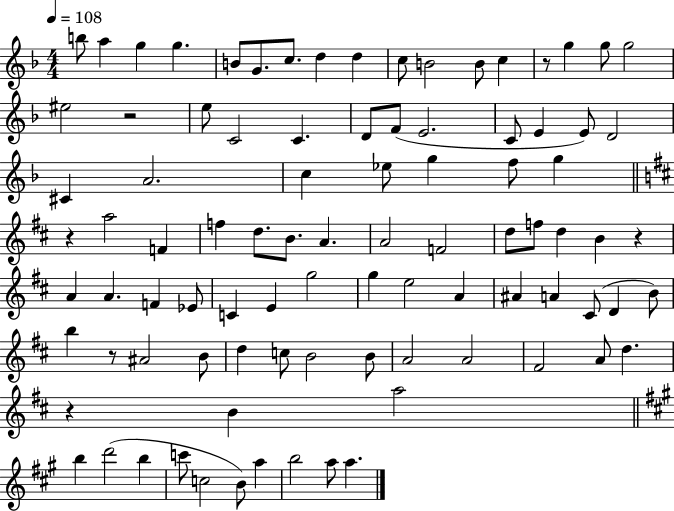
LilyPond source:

{
  \clef treble
  \numericTimeSignature
  \time 4/4
  \key f \major
  \tempo 4 = 108
  b''8 a''4 g''4 g''4. | b'8 g'8. c''8. d''4 d''4 | c''8 b'2 b'8 c''4 | r8 g''4 g''8 g''2 | \break eis''2 r2 | e''8 c'2 c'4. | d'8 f'8( e'2. | c'8 e'4 e'8) d'2 | \break cis'4 a'2. | c''4 ees''8 g''4 f''8 g''4 | \bar "||" \break \key b \minor r4 a''2 f'4 | f''4 d''8. b'8. a'4. | a'2 f'2 | d''8 f''8 d''4 b'4 r4 | \break a'4 a'4. f'4 ees'8 | c'4 e'4 g''2 | g''4 e''2 a'4 | ais'4 a'4 cis'8( d'4 b'8) | \break b''4 r8 ais'2 b'8 | d''4 c''8 b'2 b'8 | a'2 a'2 | fis'2 a'8 d''4. | \break r4 b'4 a''2 | \bar "||" \break \key a \major b''4 d'''2( b''4 | c'''8 c''2 b'8) a''4 | b''2 a''8 a''4. | \bar "|."
}